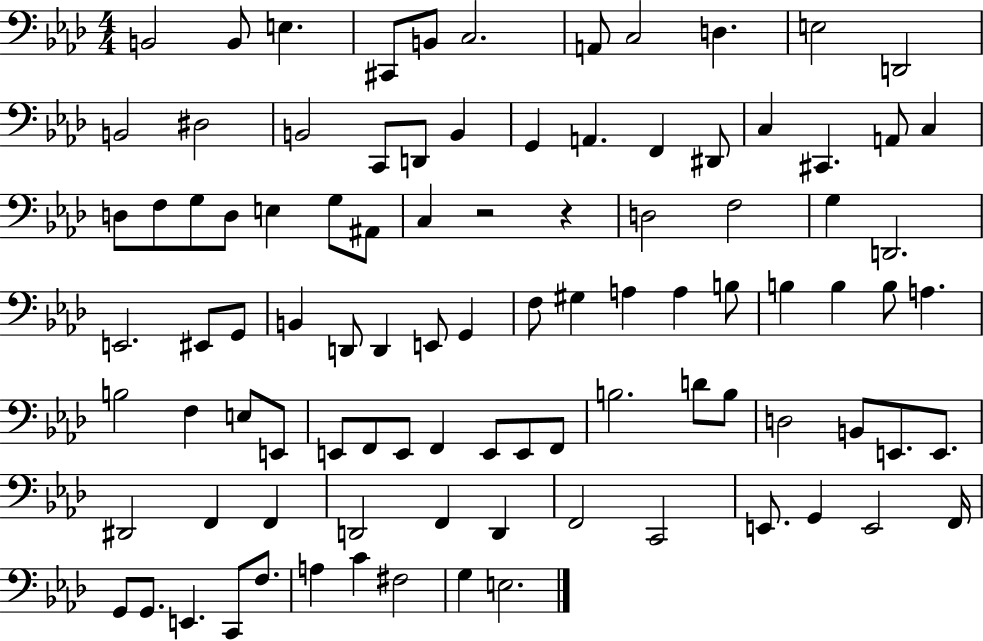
B2/h B2/e E3/q. C#2/e B2/e C3/h. A2/e C3/h D3/q. E3/h D2/h B2/h D#3/h B2/h C2/e D2/e B2/q G2/q A2/q. F2/q D#2/e C3/q C#2/q. A2/e C3/q D3/e F3/e G3/e D3/e E3/q G3/e A#2/e C3/q R/h R/q D3/h F3/h G3/q D2/h. E2/h. E#2/e G2/e B2/q D2/e D2/q E2/e G2/q F3/e G#3/q A3/q A3/q B3/e B3/q B3/q B3/e A3/q. B3/h F3/q E3/e E2/e E2/e F2/e E2/e F2/q E2/e E2/e F2/e B3/h. D4/e B3/e D3/h B2/e E2/e. E2/e. D#2/h F2/q F2/q D2/h F2/q D2/q F2/h C2/h E2/e. G2/q E2/h F2/s G2/e G2/e. E2/q. C2/e F3/e. A3/q C4/q F#3/h G3/q E3/h.